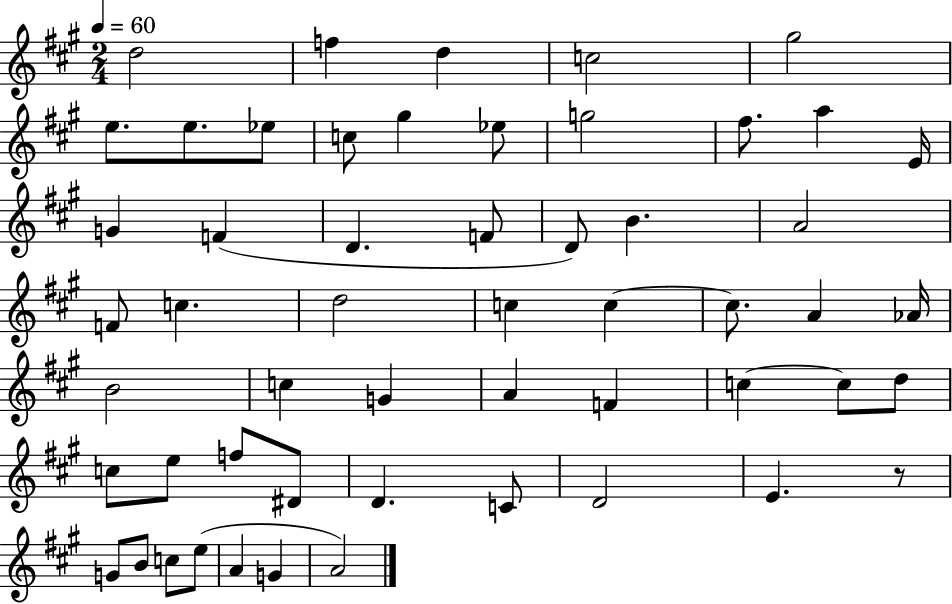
X:1
T:
M:2/4
L:1/8
Q:1/4=60
K:A
d4 | =f2 d2 | =c4 | g4 |
e3/2 e3/2 _e | =c g2 _e | =g4 | f3/2 a2 E/2 |
=G2 (=F2 | D3 =F | D) B3 | A4 |
=F =c3 | d4 | =c2 =c2- | =c3/2 A2 _A/2 |
B4 | =c2 =G2 | A2 =F2 | =c2- =c d |
=c e =f ^D | D3 =C | D4 | E3 z |
=G B =c (e | A2 =G2 | A4) |]